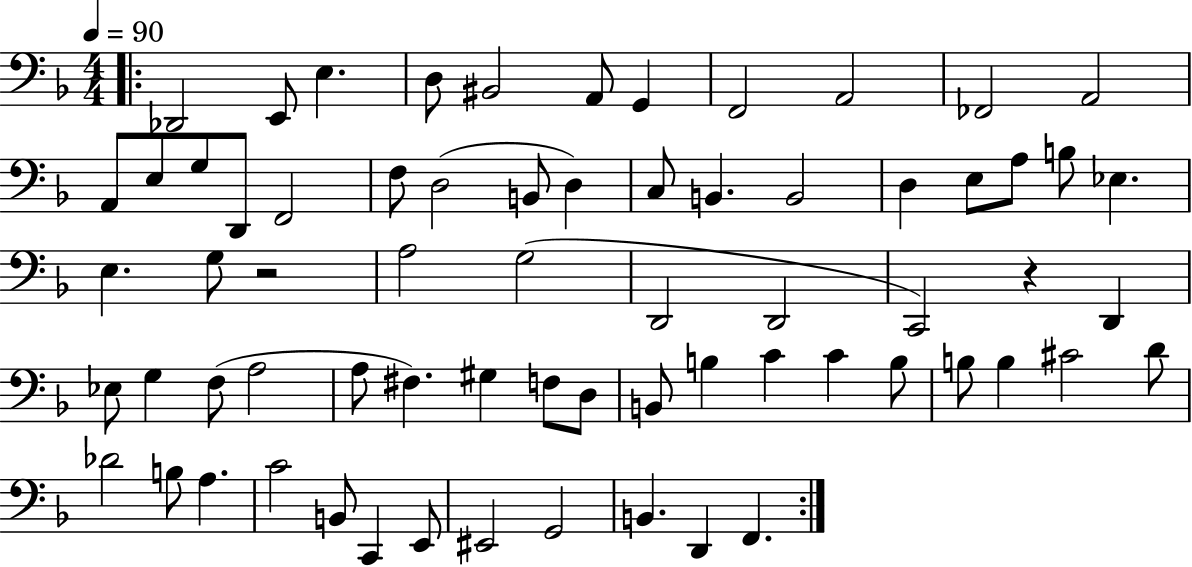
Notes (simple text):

Db2/h E2/e E3/q. D3/e B#2/h A2/e G2/q F2/h A2/h Fb2/h A2/h A2/e E3/e G3/e D2/e F2/h F3/e D3/h B2/e D3/q C3/e B2/q. B2/h D3/q E3/e A3/e B3/e Eb3/q. E3/q. G3/e R/h A3/h G3/h D2/h D2/h C2/h R/q D2/q Eb3/e G3/q F3/e A3/h A3/e F#3/q. G#3/q F3/e D3/e B2/e B3/q C4/q C4/q B3/e B3/e B3/q C#4/h D4/e Db4/h B3/e A3/q. C4/h B2/e C2/q E2/e E#2/h G2/h B2/q. D2/q F2/q.